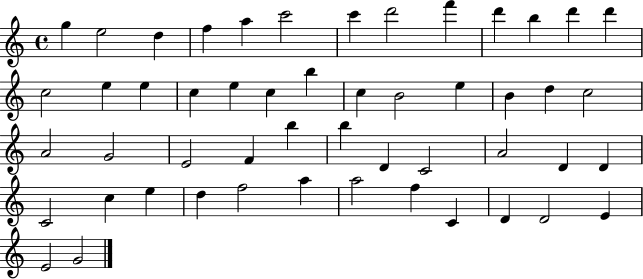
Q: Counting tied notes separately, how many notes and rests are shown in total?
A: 51